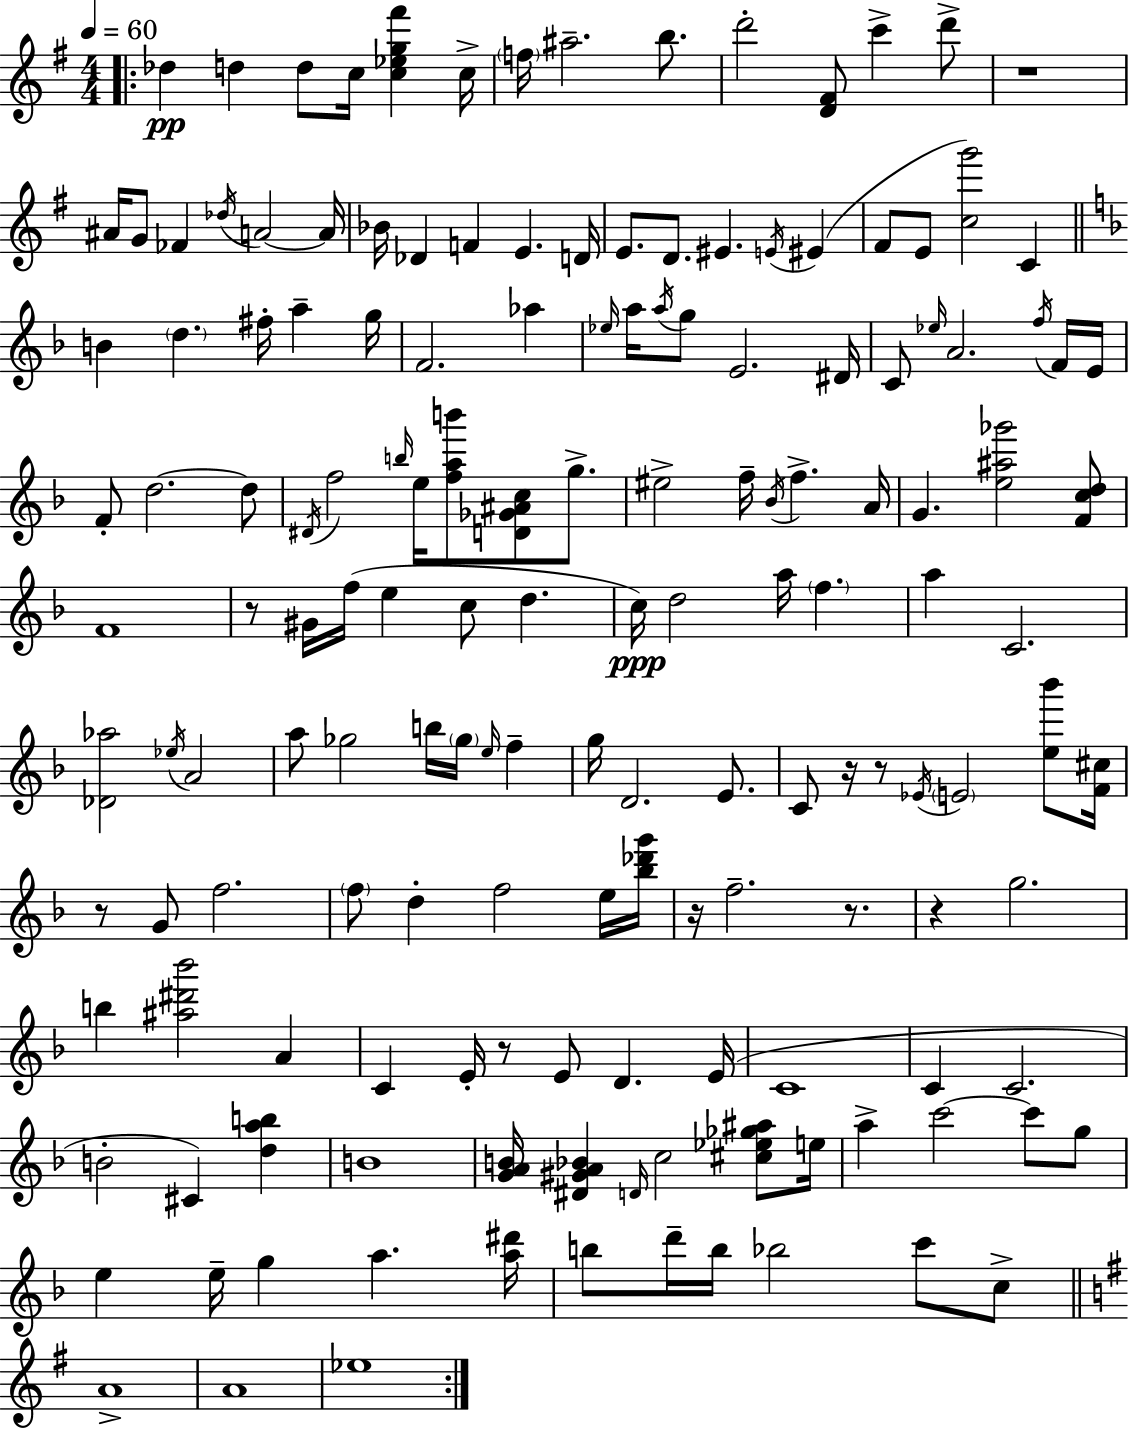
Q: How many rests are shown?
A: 9